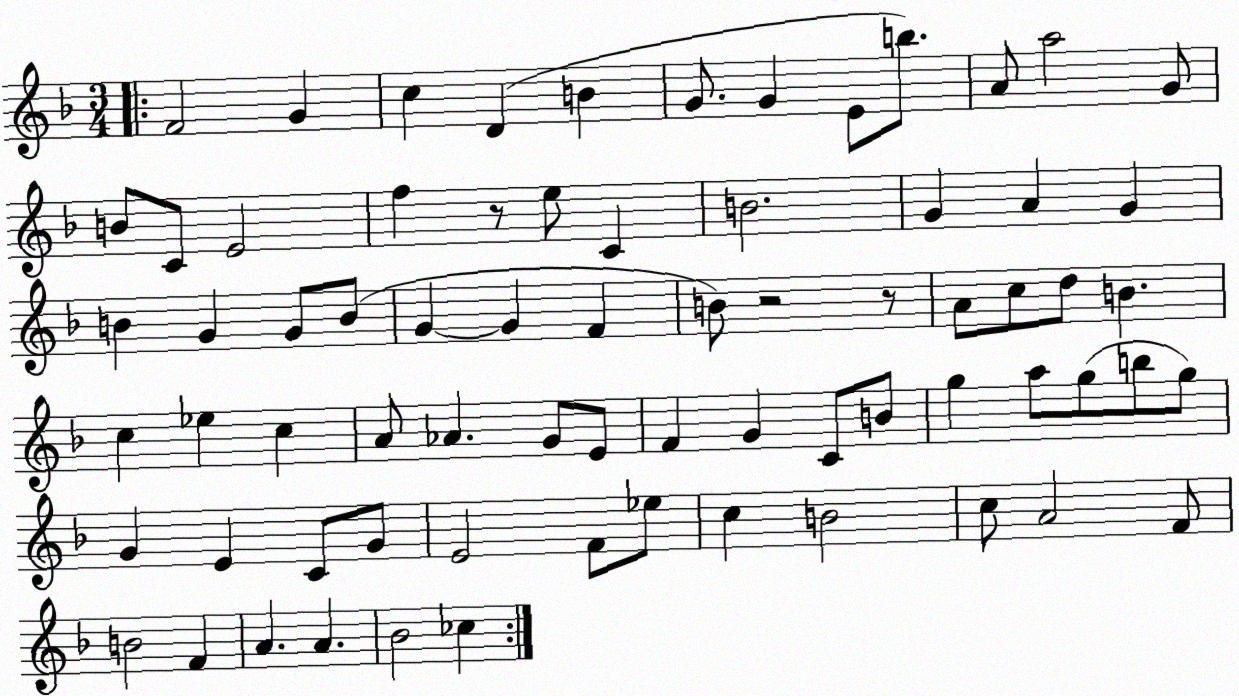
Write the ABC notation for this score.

X:1
T:
M:3/4
L:1/8
K:F
|: F4 G2 | c2 (D2 =B2 | G3/2 G2 E =b3/2) | A a4 G |
=B C E4 | f2 z e C2 | =B6 | G2 A2 G2 |
=B2 G2 G (=B | G2- G2 F2 | =B) z4 z | A c d =B3 |
c2 _e2 c2 | A _A3 G E | F2 G2 C =B | g2 a (g =b g) |
G2 E2 C G | E4 F _e | c2 =B4 | c A4 F |
=B4 F2 | A3 A3 | B4 _c2 :|